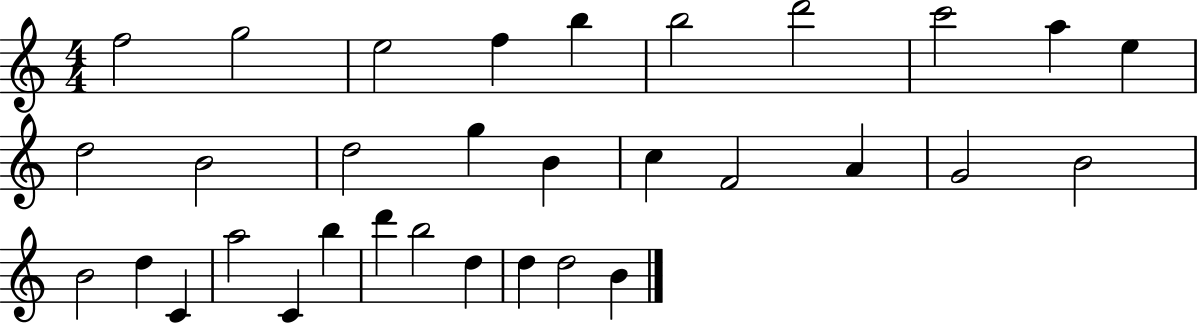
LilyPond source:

{
  \clef treble
  \numericTimeSignature
  \time 4/4
  \key c \major
  f''2 g''2 | e''2 f''4 b''4 | b''2 d'''2 | c'''2 a''4 e''4 | \break d''2 b'2 | d''2 g''4 b'4 | c''4 f'2 a'4 | g'2 b'2 | \break b'2 d''4 c'4 | a''2 c'4 b''4 | d'''4 b''2 d''4 | d''4 d''2 b'4 | \break \bar "|."
}